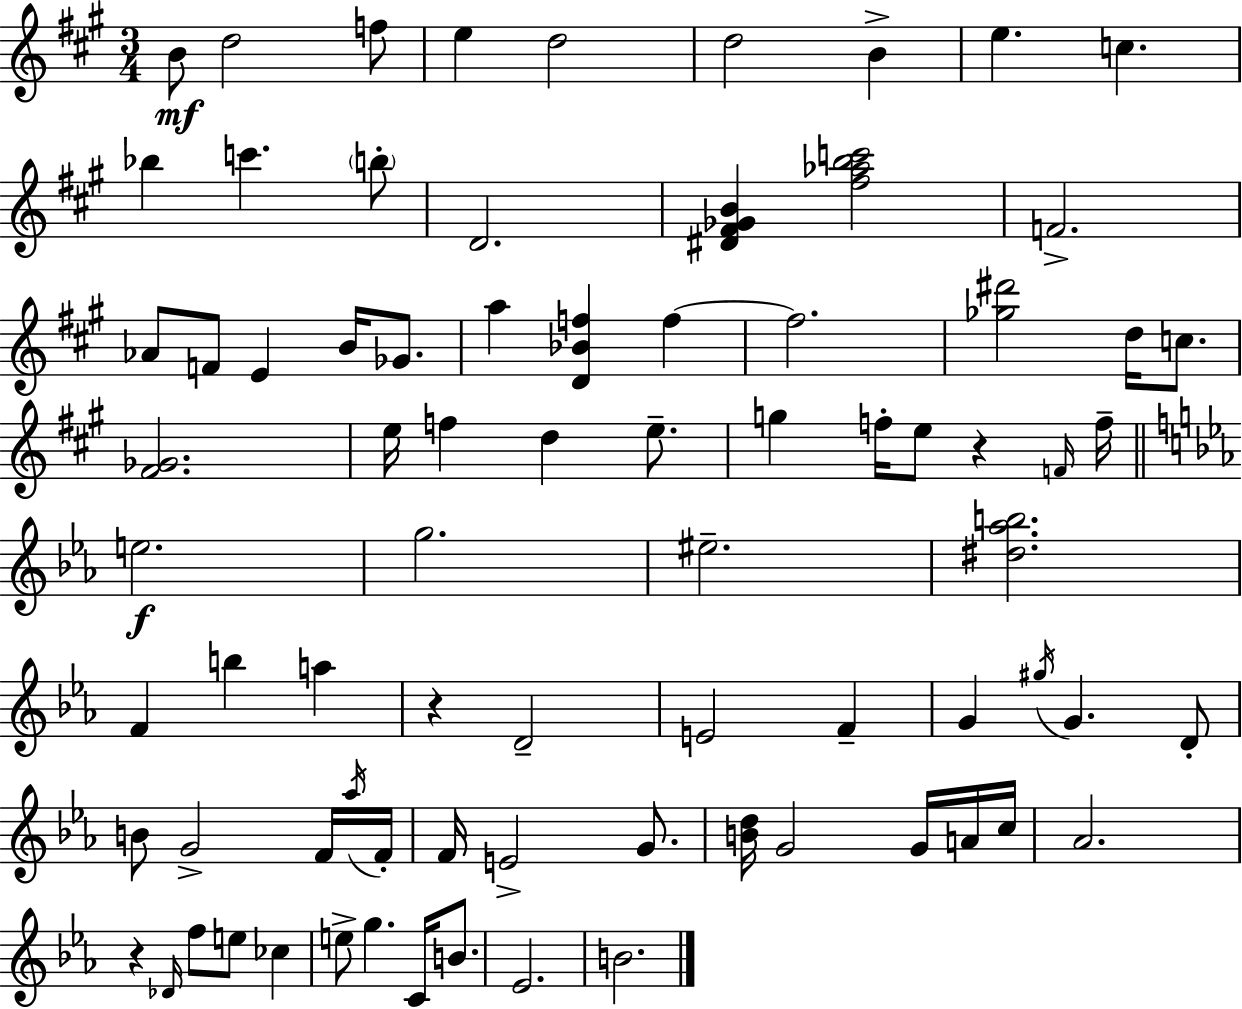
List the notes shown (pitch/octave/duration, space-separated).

B4/e D5/h F5/e E5/q D5/h D5/h B4/q E5/q. C5/q. Bb5/q C6/q. B5/e D4/h. [D#4,F#4,Gb4,B4]/q [F#5,Ab5,B5,C6]/h F4/h. Ab4/e F4/e E4/q B4/s Gb4/e. A5/q [D4,Bb4,F5]/q F5/q F5/h. [Gb5,D#6]/h D5/s C5/e. [F#4,Gb4]/h. E5/s F5/q D5/q E5/e. G5/q F5/s E5/e R/q {F4/s} F5/s E5/h. G5/h. E#5/h. [D#5,Ab5,B5]/h. F4/q B5/q A5/q R/q D4/h E4/h F4/q G4/q {G#5/s} G4/q. D4/e B4/e G4/h F4/s {Ab5/s} F4/s F4/s E4/h G4/e. [B4,D5]/s G4/h G4/s A4/s C5/s Ab4/h. R/q {Db4/s} F5/e E5/e Cb5/q E5/e G5/q. C4/s B4/e. Eb4/h. B4/h.